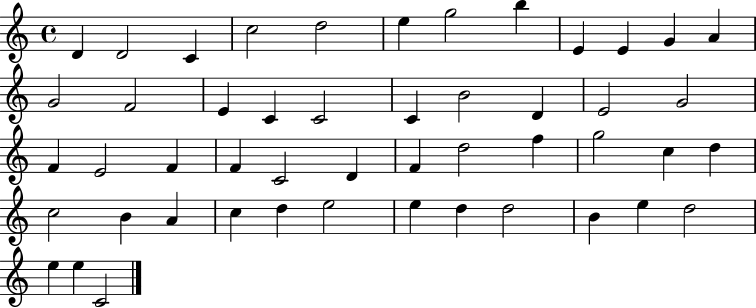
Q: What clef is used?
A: treble